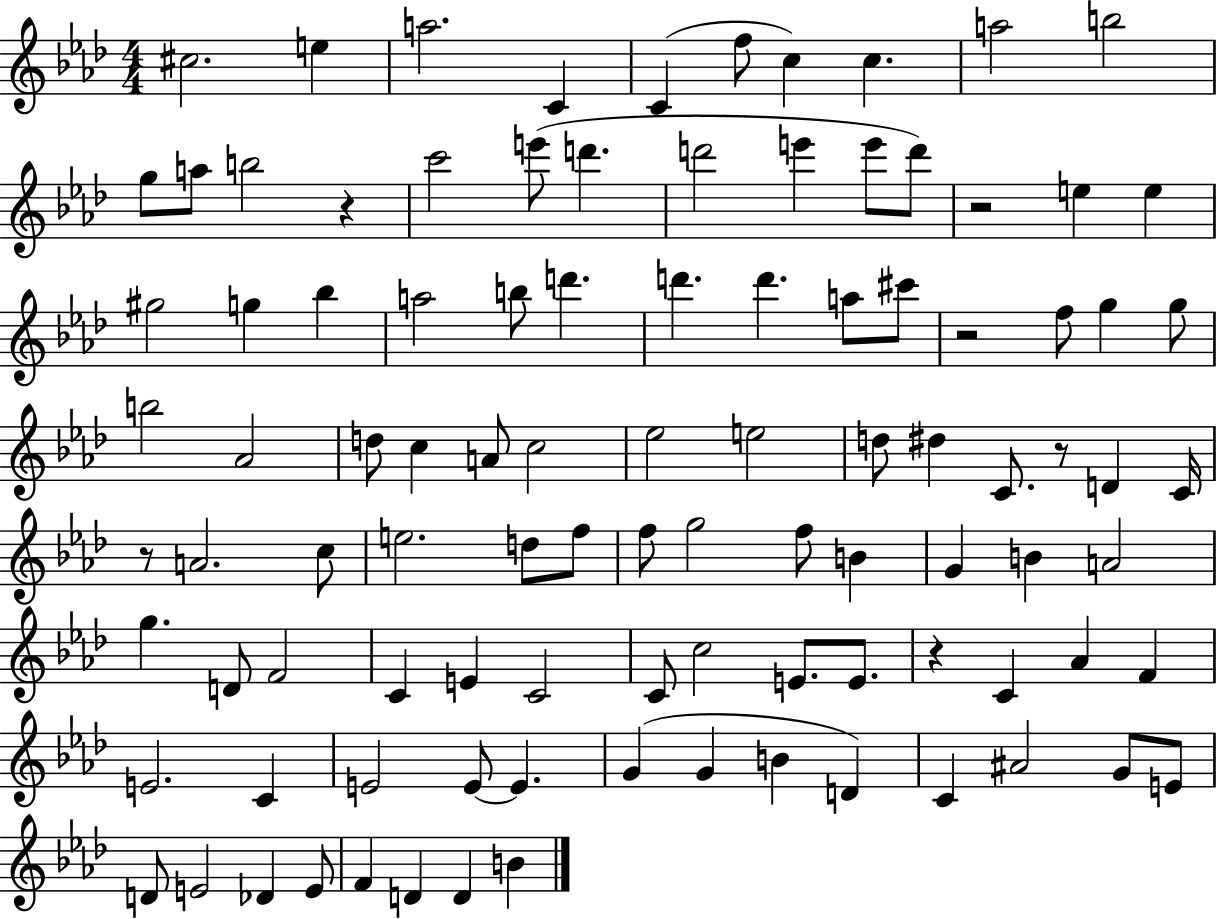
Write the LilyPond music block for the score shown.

{
  \clef treble
  \numericTimeSignature
  \time 4/4
  \key aes \major
  cis''2. e''4 | a''2. c'4 | c'4( f''8 c''4) c''4. | a''2 b''2 | \break g''8 a''8 b''2 r4 | c'''2 e'''8( d'''4. | d'''2 e'''4 e'''8 d'''8) | r2 e''4 e''4 | \break gis''2 g''4 bes''4 | a''2 b''8 d'''4. | d'''4. d'''4. a''8 cis'''8 | r2 f''8 g''4 g''8 | \break b''2 aes'2 | d''8 c''4 a'8 c''2 | ees''2 e''2 | d''8 dis''4 c'8. r8 d'4 c'16 | \break r8 a'2. c''8 | e''2. d''8 f''8 | f''8 g''2 f''8 b'4 | g'4 b'4 a'2 | \break g''4. d'8 f'2 | c'4 e'4 c'2 | c'8 c''2 e'8. e'8. | r4 c'4 aes'4 f'4 | \break e'2. c'4 | e'2 e'8~ e'4. | g'4( g'4 b'4 d'4) | c'4 ais'2 g'8 e'8 | \break d'8 e'2 des'4 e'8 | f'4 d'4 d'4 b'4 | \bar "|."
}